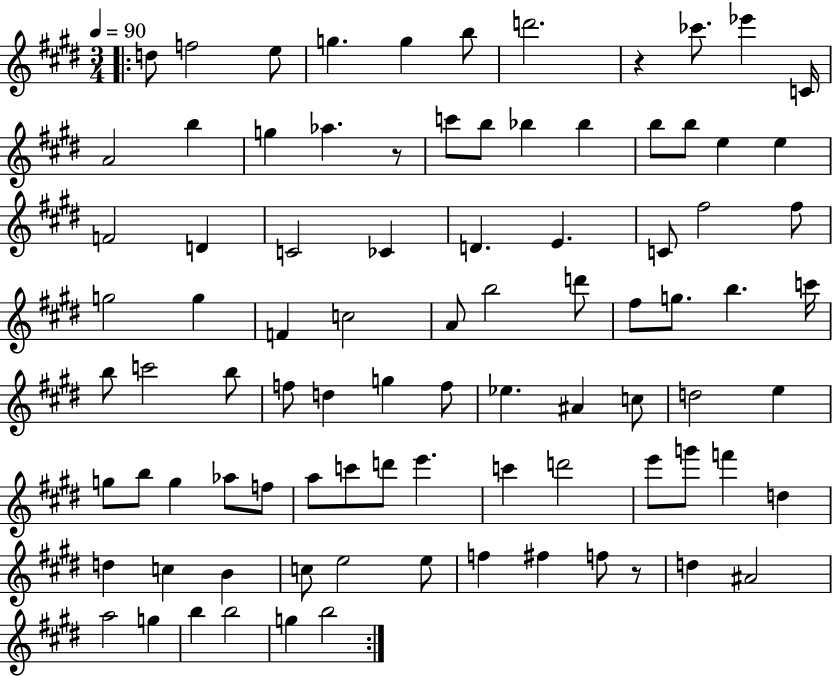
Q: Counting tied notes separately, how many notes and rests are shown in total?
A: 89